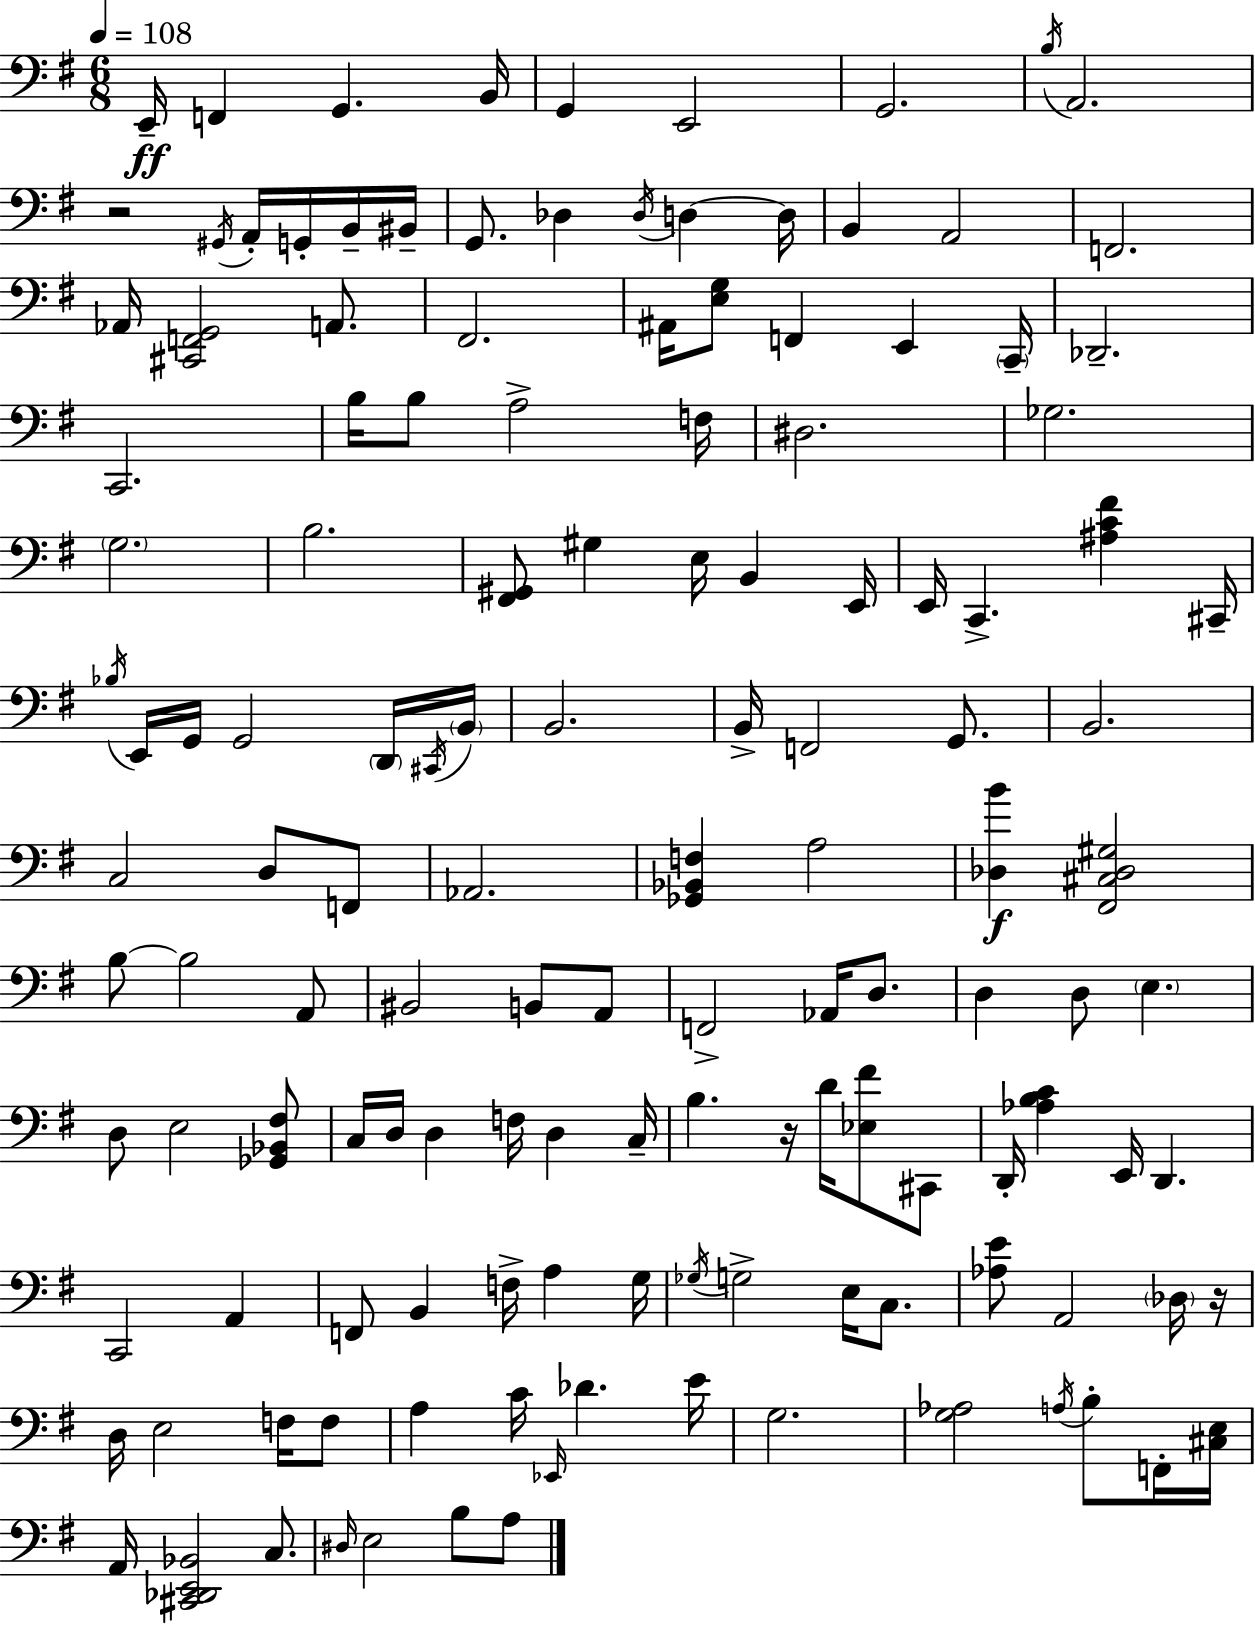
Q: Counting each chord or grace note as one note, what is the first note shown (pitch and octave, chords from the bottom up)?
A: E2